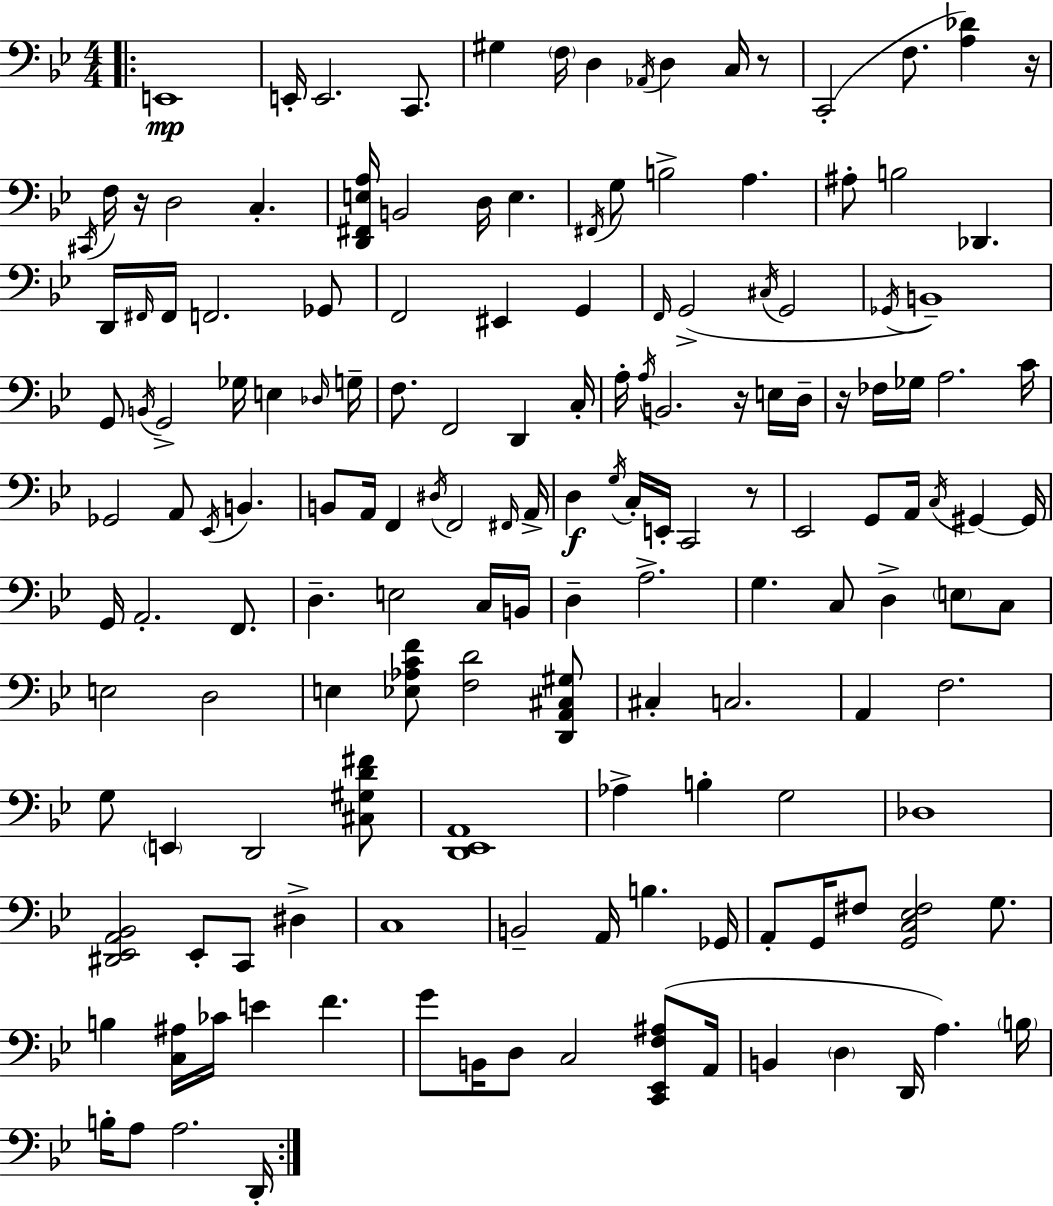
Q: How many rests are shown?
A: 6